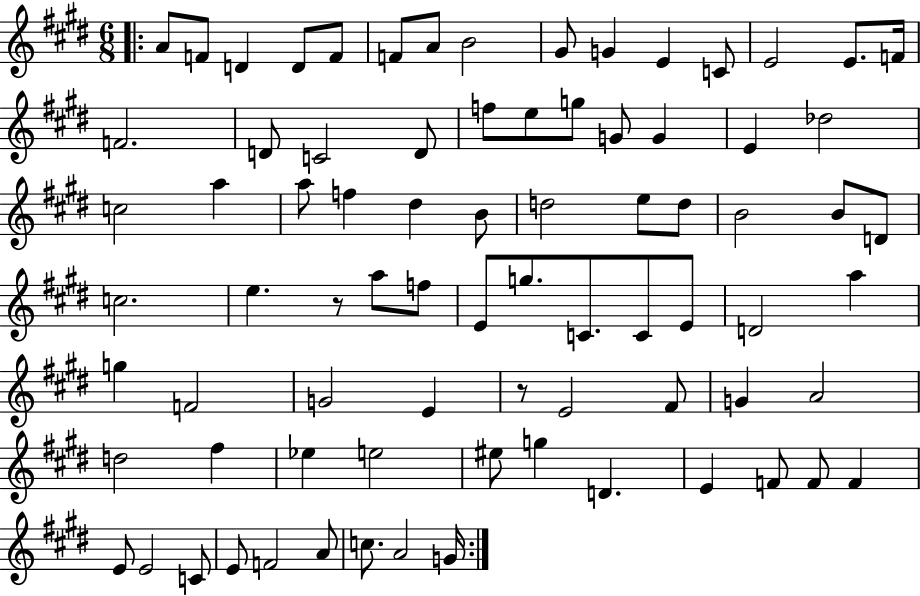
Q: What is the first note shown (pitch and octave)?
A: A4